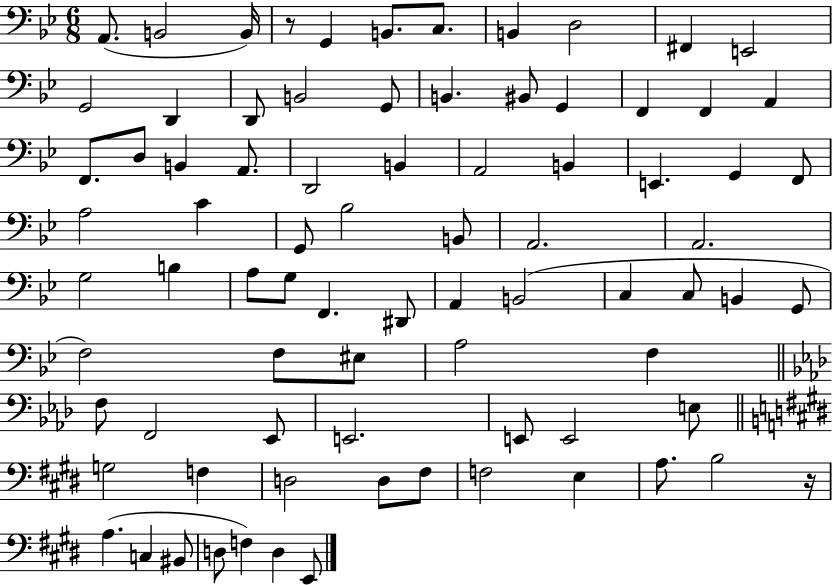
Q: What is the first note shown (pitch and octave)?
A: A2